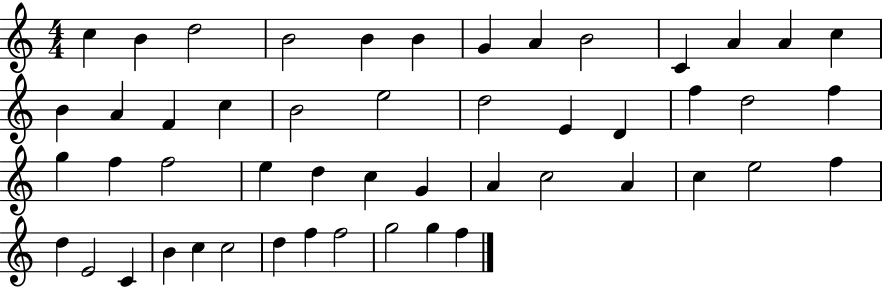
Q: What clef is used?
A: treble